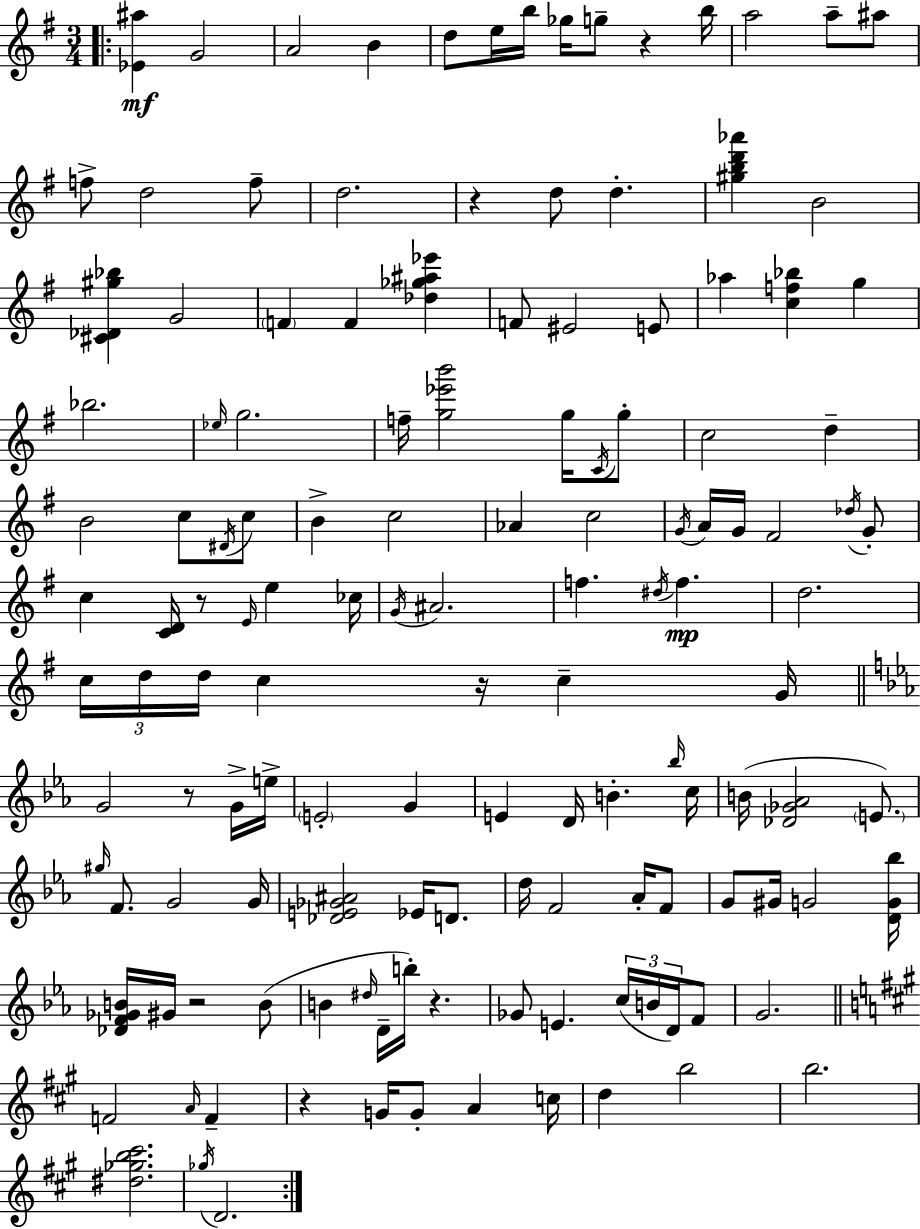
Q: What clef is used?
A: treble